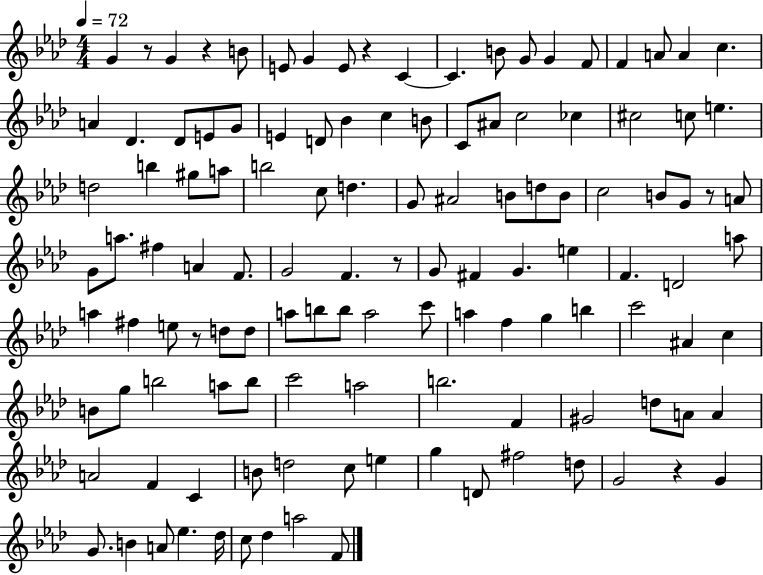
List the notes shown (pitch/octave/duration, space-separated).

G4/q R/e G4/q R/q B4/e E4/e G4/q E4/e R/q C4/q C4/q. B4/e G4/e G4/q F4/e F4/q A4/e A4/q C5/q. A4/q Db4/q. Db4/e E4/e G4/e E4/q D4/e Bb4/q C5/q B4/e C4/e A#4/e C5/h Cb5/q C#5/h C5/e E5/q. D5/h B5/q G#5/e A5/e B5/h C5/e D5/q. G4/e A#4/h B4/e D5/e B4/e C5/h B4/e G4/e R/e A4/e G4/e A5/e. F#5/q A4/q F4/e. G4/h F4/q. R/e G4/e F#4/q G4/q. E5/q F4/q. D4/h A5/e A5/q F#5/q E5/e R/e D5/e D5/e A5/e B5/e B5/e A5/h C6/e A5/q F5/q G5/q B5/q C6/h A#4/q C5/q B4/e G5/e B5/h A5/e B5/e C6/h A5/h B5/h. F4/q G#4/h D5/e A4/e A4/q A4/h F4/q C4/q B4/e D5/h C5/e E5/q G5/q D4/e F#5/h D5/e G4/h R/q G4/q G4/e. B4/q A4/e Eb5/q. Db5/s C5/e Db5/q A5/h F4/e